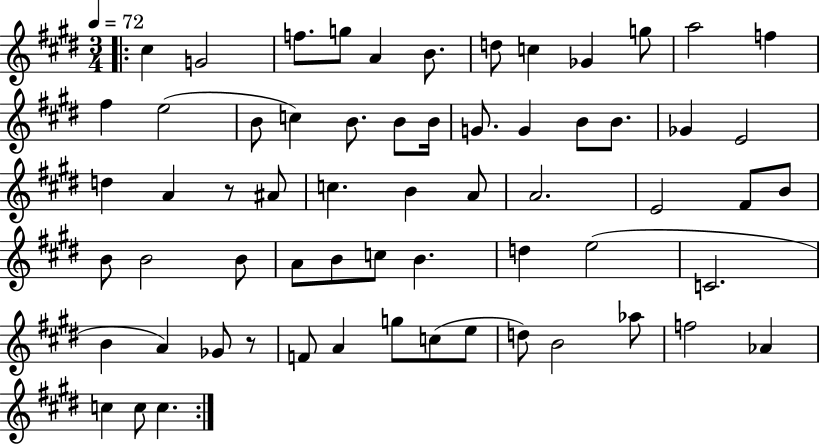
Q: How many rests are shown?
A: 2